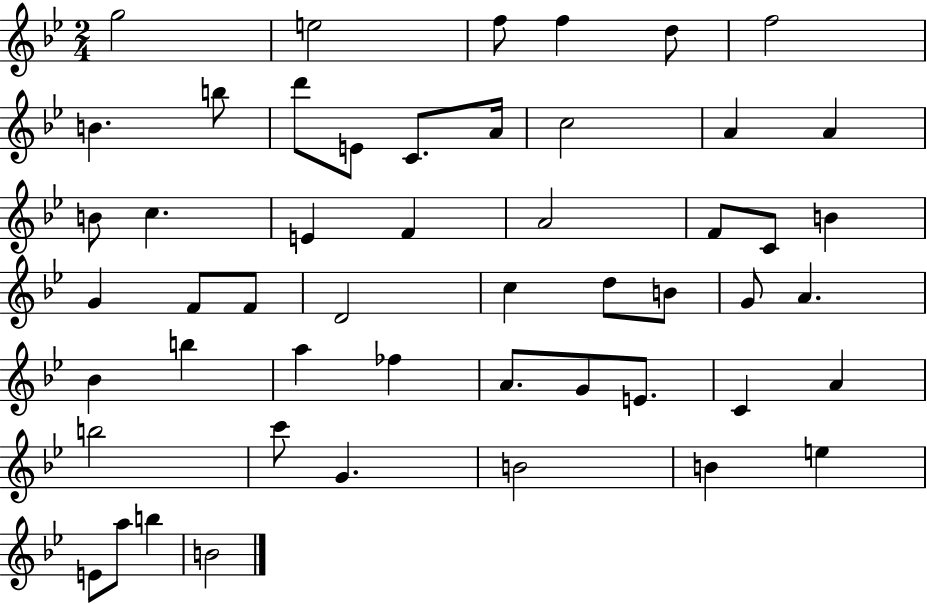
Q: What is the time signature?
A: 2/4